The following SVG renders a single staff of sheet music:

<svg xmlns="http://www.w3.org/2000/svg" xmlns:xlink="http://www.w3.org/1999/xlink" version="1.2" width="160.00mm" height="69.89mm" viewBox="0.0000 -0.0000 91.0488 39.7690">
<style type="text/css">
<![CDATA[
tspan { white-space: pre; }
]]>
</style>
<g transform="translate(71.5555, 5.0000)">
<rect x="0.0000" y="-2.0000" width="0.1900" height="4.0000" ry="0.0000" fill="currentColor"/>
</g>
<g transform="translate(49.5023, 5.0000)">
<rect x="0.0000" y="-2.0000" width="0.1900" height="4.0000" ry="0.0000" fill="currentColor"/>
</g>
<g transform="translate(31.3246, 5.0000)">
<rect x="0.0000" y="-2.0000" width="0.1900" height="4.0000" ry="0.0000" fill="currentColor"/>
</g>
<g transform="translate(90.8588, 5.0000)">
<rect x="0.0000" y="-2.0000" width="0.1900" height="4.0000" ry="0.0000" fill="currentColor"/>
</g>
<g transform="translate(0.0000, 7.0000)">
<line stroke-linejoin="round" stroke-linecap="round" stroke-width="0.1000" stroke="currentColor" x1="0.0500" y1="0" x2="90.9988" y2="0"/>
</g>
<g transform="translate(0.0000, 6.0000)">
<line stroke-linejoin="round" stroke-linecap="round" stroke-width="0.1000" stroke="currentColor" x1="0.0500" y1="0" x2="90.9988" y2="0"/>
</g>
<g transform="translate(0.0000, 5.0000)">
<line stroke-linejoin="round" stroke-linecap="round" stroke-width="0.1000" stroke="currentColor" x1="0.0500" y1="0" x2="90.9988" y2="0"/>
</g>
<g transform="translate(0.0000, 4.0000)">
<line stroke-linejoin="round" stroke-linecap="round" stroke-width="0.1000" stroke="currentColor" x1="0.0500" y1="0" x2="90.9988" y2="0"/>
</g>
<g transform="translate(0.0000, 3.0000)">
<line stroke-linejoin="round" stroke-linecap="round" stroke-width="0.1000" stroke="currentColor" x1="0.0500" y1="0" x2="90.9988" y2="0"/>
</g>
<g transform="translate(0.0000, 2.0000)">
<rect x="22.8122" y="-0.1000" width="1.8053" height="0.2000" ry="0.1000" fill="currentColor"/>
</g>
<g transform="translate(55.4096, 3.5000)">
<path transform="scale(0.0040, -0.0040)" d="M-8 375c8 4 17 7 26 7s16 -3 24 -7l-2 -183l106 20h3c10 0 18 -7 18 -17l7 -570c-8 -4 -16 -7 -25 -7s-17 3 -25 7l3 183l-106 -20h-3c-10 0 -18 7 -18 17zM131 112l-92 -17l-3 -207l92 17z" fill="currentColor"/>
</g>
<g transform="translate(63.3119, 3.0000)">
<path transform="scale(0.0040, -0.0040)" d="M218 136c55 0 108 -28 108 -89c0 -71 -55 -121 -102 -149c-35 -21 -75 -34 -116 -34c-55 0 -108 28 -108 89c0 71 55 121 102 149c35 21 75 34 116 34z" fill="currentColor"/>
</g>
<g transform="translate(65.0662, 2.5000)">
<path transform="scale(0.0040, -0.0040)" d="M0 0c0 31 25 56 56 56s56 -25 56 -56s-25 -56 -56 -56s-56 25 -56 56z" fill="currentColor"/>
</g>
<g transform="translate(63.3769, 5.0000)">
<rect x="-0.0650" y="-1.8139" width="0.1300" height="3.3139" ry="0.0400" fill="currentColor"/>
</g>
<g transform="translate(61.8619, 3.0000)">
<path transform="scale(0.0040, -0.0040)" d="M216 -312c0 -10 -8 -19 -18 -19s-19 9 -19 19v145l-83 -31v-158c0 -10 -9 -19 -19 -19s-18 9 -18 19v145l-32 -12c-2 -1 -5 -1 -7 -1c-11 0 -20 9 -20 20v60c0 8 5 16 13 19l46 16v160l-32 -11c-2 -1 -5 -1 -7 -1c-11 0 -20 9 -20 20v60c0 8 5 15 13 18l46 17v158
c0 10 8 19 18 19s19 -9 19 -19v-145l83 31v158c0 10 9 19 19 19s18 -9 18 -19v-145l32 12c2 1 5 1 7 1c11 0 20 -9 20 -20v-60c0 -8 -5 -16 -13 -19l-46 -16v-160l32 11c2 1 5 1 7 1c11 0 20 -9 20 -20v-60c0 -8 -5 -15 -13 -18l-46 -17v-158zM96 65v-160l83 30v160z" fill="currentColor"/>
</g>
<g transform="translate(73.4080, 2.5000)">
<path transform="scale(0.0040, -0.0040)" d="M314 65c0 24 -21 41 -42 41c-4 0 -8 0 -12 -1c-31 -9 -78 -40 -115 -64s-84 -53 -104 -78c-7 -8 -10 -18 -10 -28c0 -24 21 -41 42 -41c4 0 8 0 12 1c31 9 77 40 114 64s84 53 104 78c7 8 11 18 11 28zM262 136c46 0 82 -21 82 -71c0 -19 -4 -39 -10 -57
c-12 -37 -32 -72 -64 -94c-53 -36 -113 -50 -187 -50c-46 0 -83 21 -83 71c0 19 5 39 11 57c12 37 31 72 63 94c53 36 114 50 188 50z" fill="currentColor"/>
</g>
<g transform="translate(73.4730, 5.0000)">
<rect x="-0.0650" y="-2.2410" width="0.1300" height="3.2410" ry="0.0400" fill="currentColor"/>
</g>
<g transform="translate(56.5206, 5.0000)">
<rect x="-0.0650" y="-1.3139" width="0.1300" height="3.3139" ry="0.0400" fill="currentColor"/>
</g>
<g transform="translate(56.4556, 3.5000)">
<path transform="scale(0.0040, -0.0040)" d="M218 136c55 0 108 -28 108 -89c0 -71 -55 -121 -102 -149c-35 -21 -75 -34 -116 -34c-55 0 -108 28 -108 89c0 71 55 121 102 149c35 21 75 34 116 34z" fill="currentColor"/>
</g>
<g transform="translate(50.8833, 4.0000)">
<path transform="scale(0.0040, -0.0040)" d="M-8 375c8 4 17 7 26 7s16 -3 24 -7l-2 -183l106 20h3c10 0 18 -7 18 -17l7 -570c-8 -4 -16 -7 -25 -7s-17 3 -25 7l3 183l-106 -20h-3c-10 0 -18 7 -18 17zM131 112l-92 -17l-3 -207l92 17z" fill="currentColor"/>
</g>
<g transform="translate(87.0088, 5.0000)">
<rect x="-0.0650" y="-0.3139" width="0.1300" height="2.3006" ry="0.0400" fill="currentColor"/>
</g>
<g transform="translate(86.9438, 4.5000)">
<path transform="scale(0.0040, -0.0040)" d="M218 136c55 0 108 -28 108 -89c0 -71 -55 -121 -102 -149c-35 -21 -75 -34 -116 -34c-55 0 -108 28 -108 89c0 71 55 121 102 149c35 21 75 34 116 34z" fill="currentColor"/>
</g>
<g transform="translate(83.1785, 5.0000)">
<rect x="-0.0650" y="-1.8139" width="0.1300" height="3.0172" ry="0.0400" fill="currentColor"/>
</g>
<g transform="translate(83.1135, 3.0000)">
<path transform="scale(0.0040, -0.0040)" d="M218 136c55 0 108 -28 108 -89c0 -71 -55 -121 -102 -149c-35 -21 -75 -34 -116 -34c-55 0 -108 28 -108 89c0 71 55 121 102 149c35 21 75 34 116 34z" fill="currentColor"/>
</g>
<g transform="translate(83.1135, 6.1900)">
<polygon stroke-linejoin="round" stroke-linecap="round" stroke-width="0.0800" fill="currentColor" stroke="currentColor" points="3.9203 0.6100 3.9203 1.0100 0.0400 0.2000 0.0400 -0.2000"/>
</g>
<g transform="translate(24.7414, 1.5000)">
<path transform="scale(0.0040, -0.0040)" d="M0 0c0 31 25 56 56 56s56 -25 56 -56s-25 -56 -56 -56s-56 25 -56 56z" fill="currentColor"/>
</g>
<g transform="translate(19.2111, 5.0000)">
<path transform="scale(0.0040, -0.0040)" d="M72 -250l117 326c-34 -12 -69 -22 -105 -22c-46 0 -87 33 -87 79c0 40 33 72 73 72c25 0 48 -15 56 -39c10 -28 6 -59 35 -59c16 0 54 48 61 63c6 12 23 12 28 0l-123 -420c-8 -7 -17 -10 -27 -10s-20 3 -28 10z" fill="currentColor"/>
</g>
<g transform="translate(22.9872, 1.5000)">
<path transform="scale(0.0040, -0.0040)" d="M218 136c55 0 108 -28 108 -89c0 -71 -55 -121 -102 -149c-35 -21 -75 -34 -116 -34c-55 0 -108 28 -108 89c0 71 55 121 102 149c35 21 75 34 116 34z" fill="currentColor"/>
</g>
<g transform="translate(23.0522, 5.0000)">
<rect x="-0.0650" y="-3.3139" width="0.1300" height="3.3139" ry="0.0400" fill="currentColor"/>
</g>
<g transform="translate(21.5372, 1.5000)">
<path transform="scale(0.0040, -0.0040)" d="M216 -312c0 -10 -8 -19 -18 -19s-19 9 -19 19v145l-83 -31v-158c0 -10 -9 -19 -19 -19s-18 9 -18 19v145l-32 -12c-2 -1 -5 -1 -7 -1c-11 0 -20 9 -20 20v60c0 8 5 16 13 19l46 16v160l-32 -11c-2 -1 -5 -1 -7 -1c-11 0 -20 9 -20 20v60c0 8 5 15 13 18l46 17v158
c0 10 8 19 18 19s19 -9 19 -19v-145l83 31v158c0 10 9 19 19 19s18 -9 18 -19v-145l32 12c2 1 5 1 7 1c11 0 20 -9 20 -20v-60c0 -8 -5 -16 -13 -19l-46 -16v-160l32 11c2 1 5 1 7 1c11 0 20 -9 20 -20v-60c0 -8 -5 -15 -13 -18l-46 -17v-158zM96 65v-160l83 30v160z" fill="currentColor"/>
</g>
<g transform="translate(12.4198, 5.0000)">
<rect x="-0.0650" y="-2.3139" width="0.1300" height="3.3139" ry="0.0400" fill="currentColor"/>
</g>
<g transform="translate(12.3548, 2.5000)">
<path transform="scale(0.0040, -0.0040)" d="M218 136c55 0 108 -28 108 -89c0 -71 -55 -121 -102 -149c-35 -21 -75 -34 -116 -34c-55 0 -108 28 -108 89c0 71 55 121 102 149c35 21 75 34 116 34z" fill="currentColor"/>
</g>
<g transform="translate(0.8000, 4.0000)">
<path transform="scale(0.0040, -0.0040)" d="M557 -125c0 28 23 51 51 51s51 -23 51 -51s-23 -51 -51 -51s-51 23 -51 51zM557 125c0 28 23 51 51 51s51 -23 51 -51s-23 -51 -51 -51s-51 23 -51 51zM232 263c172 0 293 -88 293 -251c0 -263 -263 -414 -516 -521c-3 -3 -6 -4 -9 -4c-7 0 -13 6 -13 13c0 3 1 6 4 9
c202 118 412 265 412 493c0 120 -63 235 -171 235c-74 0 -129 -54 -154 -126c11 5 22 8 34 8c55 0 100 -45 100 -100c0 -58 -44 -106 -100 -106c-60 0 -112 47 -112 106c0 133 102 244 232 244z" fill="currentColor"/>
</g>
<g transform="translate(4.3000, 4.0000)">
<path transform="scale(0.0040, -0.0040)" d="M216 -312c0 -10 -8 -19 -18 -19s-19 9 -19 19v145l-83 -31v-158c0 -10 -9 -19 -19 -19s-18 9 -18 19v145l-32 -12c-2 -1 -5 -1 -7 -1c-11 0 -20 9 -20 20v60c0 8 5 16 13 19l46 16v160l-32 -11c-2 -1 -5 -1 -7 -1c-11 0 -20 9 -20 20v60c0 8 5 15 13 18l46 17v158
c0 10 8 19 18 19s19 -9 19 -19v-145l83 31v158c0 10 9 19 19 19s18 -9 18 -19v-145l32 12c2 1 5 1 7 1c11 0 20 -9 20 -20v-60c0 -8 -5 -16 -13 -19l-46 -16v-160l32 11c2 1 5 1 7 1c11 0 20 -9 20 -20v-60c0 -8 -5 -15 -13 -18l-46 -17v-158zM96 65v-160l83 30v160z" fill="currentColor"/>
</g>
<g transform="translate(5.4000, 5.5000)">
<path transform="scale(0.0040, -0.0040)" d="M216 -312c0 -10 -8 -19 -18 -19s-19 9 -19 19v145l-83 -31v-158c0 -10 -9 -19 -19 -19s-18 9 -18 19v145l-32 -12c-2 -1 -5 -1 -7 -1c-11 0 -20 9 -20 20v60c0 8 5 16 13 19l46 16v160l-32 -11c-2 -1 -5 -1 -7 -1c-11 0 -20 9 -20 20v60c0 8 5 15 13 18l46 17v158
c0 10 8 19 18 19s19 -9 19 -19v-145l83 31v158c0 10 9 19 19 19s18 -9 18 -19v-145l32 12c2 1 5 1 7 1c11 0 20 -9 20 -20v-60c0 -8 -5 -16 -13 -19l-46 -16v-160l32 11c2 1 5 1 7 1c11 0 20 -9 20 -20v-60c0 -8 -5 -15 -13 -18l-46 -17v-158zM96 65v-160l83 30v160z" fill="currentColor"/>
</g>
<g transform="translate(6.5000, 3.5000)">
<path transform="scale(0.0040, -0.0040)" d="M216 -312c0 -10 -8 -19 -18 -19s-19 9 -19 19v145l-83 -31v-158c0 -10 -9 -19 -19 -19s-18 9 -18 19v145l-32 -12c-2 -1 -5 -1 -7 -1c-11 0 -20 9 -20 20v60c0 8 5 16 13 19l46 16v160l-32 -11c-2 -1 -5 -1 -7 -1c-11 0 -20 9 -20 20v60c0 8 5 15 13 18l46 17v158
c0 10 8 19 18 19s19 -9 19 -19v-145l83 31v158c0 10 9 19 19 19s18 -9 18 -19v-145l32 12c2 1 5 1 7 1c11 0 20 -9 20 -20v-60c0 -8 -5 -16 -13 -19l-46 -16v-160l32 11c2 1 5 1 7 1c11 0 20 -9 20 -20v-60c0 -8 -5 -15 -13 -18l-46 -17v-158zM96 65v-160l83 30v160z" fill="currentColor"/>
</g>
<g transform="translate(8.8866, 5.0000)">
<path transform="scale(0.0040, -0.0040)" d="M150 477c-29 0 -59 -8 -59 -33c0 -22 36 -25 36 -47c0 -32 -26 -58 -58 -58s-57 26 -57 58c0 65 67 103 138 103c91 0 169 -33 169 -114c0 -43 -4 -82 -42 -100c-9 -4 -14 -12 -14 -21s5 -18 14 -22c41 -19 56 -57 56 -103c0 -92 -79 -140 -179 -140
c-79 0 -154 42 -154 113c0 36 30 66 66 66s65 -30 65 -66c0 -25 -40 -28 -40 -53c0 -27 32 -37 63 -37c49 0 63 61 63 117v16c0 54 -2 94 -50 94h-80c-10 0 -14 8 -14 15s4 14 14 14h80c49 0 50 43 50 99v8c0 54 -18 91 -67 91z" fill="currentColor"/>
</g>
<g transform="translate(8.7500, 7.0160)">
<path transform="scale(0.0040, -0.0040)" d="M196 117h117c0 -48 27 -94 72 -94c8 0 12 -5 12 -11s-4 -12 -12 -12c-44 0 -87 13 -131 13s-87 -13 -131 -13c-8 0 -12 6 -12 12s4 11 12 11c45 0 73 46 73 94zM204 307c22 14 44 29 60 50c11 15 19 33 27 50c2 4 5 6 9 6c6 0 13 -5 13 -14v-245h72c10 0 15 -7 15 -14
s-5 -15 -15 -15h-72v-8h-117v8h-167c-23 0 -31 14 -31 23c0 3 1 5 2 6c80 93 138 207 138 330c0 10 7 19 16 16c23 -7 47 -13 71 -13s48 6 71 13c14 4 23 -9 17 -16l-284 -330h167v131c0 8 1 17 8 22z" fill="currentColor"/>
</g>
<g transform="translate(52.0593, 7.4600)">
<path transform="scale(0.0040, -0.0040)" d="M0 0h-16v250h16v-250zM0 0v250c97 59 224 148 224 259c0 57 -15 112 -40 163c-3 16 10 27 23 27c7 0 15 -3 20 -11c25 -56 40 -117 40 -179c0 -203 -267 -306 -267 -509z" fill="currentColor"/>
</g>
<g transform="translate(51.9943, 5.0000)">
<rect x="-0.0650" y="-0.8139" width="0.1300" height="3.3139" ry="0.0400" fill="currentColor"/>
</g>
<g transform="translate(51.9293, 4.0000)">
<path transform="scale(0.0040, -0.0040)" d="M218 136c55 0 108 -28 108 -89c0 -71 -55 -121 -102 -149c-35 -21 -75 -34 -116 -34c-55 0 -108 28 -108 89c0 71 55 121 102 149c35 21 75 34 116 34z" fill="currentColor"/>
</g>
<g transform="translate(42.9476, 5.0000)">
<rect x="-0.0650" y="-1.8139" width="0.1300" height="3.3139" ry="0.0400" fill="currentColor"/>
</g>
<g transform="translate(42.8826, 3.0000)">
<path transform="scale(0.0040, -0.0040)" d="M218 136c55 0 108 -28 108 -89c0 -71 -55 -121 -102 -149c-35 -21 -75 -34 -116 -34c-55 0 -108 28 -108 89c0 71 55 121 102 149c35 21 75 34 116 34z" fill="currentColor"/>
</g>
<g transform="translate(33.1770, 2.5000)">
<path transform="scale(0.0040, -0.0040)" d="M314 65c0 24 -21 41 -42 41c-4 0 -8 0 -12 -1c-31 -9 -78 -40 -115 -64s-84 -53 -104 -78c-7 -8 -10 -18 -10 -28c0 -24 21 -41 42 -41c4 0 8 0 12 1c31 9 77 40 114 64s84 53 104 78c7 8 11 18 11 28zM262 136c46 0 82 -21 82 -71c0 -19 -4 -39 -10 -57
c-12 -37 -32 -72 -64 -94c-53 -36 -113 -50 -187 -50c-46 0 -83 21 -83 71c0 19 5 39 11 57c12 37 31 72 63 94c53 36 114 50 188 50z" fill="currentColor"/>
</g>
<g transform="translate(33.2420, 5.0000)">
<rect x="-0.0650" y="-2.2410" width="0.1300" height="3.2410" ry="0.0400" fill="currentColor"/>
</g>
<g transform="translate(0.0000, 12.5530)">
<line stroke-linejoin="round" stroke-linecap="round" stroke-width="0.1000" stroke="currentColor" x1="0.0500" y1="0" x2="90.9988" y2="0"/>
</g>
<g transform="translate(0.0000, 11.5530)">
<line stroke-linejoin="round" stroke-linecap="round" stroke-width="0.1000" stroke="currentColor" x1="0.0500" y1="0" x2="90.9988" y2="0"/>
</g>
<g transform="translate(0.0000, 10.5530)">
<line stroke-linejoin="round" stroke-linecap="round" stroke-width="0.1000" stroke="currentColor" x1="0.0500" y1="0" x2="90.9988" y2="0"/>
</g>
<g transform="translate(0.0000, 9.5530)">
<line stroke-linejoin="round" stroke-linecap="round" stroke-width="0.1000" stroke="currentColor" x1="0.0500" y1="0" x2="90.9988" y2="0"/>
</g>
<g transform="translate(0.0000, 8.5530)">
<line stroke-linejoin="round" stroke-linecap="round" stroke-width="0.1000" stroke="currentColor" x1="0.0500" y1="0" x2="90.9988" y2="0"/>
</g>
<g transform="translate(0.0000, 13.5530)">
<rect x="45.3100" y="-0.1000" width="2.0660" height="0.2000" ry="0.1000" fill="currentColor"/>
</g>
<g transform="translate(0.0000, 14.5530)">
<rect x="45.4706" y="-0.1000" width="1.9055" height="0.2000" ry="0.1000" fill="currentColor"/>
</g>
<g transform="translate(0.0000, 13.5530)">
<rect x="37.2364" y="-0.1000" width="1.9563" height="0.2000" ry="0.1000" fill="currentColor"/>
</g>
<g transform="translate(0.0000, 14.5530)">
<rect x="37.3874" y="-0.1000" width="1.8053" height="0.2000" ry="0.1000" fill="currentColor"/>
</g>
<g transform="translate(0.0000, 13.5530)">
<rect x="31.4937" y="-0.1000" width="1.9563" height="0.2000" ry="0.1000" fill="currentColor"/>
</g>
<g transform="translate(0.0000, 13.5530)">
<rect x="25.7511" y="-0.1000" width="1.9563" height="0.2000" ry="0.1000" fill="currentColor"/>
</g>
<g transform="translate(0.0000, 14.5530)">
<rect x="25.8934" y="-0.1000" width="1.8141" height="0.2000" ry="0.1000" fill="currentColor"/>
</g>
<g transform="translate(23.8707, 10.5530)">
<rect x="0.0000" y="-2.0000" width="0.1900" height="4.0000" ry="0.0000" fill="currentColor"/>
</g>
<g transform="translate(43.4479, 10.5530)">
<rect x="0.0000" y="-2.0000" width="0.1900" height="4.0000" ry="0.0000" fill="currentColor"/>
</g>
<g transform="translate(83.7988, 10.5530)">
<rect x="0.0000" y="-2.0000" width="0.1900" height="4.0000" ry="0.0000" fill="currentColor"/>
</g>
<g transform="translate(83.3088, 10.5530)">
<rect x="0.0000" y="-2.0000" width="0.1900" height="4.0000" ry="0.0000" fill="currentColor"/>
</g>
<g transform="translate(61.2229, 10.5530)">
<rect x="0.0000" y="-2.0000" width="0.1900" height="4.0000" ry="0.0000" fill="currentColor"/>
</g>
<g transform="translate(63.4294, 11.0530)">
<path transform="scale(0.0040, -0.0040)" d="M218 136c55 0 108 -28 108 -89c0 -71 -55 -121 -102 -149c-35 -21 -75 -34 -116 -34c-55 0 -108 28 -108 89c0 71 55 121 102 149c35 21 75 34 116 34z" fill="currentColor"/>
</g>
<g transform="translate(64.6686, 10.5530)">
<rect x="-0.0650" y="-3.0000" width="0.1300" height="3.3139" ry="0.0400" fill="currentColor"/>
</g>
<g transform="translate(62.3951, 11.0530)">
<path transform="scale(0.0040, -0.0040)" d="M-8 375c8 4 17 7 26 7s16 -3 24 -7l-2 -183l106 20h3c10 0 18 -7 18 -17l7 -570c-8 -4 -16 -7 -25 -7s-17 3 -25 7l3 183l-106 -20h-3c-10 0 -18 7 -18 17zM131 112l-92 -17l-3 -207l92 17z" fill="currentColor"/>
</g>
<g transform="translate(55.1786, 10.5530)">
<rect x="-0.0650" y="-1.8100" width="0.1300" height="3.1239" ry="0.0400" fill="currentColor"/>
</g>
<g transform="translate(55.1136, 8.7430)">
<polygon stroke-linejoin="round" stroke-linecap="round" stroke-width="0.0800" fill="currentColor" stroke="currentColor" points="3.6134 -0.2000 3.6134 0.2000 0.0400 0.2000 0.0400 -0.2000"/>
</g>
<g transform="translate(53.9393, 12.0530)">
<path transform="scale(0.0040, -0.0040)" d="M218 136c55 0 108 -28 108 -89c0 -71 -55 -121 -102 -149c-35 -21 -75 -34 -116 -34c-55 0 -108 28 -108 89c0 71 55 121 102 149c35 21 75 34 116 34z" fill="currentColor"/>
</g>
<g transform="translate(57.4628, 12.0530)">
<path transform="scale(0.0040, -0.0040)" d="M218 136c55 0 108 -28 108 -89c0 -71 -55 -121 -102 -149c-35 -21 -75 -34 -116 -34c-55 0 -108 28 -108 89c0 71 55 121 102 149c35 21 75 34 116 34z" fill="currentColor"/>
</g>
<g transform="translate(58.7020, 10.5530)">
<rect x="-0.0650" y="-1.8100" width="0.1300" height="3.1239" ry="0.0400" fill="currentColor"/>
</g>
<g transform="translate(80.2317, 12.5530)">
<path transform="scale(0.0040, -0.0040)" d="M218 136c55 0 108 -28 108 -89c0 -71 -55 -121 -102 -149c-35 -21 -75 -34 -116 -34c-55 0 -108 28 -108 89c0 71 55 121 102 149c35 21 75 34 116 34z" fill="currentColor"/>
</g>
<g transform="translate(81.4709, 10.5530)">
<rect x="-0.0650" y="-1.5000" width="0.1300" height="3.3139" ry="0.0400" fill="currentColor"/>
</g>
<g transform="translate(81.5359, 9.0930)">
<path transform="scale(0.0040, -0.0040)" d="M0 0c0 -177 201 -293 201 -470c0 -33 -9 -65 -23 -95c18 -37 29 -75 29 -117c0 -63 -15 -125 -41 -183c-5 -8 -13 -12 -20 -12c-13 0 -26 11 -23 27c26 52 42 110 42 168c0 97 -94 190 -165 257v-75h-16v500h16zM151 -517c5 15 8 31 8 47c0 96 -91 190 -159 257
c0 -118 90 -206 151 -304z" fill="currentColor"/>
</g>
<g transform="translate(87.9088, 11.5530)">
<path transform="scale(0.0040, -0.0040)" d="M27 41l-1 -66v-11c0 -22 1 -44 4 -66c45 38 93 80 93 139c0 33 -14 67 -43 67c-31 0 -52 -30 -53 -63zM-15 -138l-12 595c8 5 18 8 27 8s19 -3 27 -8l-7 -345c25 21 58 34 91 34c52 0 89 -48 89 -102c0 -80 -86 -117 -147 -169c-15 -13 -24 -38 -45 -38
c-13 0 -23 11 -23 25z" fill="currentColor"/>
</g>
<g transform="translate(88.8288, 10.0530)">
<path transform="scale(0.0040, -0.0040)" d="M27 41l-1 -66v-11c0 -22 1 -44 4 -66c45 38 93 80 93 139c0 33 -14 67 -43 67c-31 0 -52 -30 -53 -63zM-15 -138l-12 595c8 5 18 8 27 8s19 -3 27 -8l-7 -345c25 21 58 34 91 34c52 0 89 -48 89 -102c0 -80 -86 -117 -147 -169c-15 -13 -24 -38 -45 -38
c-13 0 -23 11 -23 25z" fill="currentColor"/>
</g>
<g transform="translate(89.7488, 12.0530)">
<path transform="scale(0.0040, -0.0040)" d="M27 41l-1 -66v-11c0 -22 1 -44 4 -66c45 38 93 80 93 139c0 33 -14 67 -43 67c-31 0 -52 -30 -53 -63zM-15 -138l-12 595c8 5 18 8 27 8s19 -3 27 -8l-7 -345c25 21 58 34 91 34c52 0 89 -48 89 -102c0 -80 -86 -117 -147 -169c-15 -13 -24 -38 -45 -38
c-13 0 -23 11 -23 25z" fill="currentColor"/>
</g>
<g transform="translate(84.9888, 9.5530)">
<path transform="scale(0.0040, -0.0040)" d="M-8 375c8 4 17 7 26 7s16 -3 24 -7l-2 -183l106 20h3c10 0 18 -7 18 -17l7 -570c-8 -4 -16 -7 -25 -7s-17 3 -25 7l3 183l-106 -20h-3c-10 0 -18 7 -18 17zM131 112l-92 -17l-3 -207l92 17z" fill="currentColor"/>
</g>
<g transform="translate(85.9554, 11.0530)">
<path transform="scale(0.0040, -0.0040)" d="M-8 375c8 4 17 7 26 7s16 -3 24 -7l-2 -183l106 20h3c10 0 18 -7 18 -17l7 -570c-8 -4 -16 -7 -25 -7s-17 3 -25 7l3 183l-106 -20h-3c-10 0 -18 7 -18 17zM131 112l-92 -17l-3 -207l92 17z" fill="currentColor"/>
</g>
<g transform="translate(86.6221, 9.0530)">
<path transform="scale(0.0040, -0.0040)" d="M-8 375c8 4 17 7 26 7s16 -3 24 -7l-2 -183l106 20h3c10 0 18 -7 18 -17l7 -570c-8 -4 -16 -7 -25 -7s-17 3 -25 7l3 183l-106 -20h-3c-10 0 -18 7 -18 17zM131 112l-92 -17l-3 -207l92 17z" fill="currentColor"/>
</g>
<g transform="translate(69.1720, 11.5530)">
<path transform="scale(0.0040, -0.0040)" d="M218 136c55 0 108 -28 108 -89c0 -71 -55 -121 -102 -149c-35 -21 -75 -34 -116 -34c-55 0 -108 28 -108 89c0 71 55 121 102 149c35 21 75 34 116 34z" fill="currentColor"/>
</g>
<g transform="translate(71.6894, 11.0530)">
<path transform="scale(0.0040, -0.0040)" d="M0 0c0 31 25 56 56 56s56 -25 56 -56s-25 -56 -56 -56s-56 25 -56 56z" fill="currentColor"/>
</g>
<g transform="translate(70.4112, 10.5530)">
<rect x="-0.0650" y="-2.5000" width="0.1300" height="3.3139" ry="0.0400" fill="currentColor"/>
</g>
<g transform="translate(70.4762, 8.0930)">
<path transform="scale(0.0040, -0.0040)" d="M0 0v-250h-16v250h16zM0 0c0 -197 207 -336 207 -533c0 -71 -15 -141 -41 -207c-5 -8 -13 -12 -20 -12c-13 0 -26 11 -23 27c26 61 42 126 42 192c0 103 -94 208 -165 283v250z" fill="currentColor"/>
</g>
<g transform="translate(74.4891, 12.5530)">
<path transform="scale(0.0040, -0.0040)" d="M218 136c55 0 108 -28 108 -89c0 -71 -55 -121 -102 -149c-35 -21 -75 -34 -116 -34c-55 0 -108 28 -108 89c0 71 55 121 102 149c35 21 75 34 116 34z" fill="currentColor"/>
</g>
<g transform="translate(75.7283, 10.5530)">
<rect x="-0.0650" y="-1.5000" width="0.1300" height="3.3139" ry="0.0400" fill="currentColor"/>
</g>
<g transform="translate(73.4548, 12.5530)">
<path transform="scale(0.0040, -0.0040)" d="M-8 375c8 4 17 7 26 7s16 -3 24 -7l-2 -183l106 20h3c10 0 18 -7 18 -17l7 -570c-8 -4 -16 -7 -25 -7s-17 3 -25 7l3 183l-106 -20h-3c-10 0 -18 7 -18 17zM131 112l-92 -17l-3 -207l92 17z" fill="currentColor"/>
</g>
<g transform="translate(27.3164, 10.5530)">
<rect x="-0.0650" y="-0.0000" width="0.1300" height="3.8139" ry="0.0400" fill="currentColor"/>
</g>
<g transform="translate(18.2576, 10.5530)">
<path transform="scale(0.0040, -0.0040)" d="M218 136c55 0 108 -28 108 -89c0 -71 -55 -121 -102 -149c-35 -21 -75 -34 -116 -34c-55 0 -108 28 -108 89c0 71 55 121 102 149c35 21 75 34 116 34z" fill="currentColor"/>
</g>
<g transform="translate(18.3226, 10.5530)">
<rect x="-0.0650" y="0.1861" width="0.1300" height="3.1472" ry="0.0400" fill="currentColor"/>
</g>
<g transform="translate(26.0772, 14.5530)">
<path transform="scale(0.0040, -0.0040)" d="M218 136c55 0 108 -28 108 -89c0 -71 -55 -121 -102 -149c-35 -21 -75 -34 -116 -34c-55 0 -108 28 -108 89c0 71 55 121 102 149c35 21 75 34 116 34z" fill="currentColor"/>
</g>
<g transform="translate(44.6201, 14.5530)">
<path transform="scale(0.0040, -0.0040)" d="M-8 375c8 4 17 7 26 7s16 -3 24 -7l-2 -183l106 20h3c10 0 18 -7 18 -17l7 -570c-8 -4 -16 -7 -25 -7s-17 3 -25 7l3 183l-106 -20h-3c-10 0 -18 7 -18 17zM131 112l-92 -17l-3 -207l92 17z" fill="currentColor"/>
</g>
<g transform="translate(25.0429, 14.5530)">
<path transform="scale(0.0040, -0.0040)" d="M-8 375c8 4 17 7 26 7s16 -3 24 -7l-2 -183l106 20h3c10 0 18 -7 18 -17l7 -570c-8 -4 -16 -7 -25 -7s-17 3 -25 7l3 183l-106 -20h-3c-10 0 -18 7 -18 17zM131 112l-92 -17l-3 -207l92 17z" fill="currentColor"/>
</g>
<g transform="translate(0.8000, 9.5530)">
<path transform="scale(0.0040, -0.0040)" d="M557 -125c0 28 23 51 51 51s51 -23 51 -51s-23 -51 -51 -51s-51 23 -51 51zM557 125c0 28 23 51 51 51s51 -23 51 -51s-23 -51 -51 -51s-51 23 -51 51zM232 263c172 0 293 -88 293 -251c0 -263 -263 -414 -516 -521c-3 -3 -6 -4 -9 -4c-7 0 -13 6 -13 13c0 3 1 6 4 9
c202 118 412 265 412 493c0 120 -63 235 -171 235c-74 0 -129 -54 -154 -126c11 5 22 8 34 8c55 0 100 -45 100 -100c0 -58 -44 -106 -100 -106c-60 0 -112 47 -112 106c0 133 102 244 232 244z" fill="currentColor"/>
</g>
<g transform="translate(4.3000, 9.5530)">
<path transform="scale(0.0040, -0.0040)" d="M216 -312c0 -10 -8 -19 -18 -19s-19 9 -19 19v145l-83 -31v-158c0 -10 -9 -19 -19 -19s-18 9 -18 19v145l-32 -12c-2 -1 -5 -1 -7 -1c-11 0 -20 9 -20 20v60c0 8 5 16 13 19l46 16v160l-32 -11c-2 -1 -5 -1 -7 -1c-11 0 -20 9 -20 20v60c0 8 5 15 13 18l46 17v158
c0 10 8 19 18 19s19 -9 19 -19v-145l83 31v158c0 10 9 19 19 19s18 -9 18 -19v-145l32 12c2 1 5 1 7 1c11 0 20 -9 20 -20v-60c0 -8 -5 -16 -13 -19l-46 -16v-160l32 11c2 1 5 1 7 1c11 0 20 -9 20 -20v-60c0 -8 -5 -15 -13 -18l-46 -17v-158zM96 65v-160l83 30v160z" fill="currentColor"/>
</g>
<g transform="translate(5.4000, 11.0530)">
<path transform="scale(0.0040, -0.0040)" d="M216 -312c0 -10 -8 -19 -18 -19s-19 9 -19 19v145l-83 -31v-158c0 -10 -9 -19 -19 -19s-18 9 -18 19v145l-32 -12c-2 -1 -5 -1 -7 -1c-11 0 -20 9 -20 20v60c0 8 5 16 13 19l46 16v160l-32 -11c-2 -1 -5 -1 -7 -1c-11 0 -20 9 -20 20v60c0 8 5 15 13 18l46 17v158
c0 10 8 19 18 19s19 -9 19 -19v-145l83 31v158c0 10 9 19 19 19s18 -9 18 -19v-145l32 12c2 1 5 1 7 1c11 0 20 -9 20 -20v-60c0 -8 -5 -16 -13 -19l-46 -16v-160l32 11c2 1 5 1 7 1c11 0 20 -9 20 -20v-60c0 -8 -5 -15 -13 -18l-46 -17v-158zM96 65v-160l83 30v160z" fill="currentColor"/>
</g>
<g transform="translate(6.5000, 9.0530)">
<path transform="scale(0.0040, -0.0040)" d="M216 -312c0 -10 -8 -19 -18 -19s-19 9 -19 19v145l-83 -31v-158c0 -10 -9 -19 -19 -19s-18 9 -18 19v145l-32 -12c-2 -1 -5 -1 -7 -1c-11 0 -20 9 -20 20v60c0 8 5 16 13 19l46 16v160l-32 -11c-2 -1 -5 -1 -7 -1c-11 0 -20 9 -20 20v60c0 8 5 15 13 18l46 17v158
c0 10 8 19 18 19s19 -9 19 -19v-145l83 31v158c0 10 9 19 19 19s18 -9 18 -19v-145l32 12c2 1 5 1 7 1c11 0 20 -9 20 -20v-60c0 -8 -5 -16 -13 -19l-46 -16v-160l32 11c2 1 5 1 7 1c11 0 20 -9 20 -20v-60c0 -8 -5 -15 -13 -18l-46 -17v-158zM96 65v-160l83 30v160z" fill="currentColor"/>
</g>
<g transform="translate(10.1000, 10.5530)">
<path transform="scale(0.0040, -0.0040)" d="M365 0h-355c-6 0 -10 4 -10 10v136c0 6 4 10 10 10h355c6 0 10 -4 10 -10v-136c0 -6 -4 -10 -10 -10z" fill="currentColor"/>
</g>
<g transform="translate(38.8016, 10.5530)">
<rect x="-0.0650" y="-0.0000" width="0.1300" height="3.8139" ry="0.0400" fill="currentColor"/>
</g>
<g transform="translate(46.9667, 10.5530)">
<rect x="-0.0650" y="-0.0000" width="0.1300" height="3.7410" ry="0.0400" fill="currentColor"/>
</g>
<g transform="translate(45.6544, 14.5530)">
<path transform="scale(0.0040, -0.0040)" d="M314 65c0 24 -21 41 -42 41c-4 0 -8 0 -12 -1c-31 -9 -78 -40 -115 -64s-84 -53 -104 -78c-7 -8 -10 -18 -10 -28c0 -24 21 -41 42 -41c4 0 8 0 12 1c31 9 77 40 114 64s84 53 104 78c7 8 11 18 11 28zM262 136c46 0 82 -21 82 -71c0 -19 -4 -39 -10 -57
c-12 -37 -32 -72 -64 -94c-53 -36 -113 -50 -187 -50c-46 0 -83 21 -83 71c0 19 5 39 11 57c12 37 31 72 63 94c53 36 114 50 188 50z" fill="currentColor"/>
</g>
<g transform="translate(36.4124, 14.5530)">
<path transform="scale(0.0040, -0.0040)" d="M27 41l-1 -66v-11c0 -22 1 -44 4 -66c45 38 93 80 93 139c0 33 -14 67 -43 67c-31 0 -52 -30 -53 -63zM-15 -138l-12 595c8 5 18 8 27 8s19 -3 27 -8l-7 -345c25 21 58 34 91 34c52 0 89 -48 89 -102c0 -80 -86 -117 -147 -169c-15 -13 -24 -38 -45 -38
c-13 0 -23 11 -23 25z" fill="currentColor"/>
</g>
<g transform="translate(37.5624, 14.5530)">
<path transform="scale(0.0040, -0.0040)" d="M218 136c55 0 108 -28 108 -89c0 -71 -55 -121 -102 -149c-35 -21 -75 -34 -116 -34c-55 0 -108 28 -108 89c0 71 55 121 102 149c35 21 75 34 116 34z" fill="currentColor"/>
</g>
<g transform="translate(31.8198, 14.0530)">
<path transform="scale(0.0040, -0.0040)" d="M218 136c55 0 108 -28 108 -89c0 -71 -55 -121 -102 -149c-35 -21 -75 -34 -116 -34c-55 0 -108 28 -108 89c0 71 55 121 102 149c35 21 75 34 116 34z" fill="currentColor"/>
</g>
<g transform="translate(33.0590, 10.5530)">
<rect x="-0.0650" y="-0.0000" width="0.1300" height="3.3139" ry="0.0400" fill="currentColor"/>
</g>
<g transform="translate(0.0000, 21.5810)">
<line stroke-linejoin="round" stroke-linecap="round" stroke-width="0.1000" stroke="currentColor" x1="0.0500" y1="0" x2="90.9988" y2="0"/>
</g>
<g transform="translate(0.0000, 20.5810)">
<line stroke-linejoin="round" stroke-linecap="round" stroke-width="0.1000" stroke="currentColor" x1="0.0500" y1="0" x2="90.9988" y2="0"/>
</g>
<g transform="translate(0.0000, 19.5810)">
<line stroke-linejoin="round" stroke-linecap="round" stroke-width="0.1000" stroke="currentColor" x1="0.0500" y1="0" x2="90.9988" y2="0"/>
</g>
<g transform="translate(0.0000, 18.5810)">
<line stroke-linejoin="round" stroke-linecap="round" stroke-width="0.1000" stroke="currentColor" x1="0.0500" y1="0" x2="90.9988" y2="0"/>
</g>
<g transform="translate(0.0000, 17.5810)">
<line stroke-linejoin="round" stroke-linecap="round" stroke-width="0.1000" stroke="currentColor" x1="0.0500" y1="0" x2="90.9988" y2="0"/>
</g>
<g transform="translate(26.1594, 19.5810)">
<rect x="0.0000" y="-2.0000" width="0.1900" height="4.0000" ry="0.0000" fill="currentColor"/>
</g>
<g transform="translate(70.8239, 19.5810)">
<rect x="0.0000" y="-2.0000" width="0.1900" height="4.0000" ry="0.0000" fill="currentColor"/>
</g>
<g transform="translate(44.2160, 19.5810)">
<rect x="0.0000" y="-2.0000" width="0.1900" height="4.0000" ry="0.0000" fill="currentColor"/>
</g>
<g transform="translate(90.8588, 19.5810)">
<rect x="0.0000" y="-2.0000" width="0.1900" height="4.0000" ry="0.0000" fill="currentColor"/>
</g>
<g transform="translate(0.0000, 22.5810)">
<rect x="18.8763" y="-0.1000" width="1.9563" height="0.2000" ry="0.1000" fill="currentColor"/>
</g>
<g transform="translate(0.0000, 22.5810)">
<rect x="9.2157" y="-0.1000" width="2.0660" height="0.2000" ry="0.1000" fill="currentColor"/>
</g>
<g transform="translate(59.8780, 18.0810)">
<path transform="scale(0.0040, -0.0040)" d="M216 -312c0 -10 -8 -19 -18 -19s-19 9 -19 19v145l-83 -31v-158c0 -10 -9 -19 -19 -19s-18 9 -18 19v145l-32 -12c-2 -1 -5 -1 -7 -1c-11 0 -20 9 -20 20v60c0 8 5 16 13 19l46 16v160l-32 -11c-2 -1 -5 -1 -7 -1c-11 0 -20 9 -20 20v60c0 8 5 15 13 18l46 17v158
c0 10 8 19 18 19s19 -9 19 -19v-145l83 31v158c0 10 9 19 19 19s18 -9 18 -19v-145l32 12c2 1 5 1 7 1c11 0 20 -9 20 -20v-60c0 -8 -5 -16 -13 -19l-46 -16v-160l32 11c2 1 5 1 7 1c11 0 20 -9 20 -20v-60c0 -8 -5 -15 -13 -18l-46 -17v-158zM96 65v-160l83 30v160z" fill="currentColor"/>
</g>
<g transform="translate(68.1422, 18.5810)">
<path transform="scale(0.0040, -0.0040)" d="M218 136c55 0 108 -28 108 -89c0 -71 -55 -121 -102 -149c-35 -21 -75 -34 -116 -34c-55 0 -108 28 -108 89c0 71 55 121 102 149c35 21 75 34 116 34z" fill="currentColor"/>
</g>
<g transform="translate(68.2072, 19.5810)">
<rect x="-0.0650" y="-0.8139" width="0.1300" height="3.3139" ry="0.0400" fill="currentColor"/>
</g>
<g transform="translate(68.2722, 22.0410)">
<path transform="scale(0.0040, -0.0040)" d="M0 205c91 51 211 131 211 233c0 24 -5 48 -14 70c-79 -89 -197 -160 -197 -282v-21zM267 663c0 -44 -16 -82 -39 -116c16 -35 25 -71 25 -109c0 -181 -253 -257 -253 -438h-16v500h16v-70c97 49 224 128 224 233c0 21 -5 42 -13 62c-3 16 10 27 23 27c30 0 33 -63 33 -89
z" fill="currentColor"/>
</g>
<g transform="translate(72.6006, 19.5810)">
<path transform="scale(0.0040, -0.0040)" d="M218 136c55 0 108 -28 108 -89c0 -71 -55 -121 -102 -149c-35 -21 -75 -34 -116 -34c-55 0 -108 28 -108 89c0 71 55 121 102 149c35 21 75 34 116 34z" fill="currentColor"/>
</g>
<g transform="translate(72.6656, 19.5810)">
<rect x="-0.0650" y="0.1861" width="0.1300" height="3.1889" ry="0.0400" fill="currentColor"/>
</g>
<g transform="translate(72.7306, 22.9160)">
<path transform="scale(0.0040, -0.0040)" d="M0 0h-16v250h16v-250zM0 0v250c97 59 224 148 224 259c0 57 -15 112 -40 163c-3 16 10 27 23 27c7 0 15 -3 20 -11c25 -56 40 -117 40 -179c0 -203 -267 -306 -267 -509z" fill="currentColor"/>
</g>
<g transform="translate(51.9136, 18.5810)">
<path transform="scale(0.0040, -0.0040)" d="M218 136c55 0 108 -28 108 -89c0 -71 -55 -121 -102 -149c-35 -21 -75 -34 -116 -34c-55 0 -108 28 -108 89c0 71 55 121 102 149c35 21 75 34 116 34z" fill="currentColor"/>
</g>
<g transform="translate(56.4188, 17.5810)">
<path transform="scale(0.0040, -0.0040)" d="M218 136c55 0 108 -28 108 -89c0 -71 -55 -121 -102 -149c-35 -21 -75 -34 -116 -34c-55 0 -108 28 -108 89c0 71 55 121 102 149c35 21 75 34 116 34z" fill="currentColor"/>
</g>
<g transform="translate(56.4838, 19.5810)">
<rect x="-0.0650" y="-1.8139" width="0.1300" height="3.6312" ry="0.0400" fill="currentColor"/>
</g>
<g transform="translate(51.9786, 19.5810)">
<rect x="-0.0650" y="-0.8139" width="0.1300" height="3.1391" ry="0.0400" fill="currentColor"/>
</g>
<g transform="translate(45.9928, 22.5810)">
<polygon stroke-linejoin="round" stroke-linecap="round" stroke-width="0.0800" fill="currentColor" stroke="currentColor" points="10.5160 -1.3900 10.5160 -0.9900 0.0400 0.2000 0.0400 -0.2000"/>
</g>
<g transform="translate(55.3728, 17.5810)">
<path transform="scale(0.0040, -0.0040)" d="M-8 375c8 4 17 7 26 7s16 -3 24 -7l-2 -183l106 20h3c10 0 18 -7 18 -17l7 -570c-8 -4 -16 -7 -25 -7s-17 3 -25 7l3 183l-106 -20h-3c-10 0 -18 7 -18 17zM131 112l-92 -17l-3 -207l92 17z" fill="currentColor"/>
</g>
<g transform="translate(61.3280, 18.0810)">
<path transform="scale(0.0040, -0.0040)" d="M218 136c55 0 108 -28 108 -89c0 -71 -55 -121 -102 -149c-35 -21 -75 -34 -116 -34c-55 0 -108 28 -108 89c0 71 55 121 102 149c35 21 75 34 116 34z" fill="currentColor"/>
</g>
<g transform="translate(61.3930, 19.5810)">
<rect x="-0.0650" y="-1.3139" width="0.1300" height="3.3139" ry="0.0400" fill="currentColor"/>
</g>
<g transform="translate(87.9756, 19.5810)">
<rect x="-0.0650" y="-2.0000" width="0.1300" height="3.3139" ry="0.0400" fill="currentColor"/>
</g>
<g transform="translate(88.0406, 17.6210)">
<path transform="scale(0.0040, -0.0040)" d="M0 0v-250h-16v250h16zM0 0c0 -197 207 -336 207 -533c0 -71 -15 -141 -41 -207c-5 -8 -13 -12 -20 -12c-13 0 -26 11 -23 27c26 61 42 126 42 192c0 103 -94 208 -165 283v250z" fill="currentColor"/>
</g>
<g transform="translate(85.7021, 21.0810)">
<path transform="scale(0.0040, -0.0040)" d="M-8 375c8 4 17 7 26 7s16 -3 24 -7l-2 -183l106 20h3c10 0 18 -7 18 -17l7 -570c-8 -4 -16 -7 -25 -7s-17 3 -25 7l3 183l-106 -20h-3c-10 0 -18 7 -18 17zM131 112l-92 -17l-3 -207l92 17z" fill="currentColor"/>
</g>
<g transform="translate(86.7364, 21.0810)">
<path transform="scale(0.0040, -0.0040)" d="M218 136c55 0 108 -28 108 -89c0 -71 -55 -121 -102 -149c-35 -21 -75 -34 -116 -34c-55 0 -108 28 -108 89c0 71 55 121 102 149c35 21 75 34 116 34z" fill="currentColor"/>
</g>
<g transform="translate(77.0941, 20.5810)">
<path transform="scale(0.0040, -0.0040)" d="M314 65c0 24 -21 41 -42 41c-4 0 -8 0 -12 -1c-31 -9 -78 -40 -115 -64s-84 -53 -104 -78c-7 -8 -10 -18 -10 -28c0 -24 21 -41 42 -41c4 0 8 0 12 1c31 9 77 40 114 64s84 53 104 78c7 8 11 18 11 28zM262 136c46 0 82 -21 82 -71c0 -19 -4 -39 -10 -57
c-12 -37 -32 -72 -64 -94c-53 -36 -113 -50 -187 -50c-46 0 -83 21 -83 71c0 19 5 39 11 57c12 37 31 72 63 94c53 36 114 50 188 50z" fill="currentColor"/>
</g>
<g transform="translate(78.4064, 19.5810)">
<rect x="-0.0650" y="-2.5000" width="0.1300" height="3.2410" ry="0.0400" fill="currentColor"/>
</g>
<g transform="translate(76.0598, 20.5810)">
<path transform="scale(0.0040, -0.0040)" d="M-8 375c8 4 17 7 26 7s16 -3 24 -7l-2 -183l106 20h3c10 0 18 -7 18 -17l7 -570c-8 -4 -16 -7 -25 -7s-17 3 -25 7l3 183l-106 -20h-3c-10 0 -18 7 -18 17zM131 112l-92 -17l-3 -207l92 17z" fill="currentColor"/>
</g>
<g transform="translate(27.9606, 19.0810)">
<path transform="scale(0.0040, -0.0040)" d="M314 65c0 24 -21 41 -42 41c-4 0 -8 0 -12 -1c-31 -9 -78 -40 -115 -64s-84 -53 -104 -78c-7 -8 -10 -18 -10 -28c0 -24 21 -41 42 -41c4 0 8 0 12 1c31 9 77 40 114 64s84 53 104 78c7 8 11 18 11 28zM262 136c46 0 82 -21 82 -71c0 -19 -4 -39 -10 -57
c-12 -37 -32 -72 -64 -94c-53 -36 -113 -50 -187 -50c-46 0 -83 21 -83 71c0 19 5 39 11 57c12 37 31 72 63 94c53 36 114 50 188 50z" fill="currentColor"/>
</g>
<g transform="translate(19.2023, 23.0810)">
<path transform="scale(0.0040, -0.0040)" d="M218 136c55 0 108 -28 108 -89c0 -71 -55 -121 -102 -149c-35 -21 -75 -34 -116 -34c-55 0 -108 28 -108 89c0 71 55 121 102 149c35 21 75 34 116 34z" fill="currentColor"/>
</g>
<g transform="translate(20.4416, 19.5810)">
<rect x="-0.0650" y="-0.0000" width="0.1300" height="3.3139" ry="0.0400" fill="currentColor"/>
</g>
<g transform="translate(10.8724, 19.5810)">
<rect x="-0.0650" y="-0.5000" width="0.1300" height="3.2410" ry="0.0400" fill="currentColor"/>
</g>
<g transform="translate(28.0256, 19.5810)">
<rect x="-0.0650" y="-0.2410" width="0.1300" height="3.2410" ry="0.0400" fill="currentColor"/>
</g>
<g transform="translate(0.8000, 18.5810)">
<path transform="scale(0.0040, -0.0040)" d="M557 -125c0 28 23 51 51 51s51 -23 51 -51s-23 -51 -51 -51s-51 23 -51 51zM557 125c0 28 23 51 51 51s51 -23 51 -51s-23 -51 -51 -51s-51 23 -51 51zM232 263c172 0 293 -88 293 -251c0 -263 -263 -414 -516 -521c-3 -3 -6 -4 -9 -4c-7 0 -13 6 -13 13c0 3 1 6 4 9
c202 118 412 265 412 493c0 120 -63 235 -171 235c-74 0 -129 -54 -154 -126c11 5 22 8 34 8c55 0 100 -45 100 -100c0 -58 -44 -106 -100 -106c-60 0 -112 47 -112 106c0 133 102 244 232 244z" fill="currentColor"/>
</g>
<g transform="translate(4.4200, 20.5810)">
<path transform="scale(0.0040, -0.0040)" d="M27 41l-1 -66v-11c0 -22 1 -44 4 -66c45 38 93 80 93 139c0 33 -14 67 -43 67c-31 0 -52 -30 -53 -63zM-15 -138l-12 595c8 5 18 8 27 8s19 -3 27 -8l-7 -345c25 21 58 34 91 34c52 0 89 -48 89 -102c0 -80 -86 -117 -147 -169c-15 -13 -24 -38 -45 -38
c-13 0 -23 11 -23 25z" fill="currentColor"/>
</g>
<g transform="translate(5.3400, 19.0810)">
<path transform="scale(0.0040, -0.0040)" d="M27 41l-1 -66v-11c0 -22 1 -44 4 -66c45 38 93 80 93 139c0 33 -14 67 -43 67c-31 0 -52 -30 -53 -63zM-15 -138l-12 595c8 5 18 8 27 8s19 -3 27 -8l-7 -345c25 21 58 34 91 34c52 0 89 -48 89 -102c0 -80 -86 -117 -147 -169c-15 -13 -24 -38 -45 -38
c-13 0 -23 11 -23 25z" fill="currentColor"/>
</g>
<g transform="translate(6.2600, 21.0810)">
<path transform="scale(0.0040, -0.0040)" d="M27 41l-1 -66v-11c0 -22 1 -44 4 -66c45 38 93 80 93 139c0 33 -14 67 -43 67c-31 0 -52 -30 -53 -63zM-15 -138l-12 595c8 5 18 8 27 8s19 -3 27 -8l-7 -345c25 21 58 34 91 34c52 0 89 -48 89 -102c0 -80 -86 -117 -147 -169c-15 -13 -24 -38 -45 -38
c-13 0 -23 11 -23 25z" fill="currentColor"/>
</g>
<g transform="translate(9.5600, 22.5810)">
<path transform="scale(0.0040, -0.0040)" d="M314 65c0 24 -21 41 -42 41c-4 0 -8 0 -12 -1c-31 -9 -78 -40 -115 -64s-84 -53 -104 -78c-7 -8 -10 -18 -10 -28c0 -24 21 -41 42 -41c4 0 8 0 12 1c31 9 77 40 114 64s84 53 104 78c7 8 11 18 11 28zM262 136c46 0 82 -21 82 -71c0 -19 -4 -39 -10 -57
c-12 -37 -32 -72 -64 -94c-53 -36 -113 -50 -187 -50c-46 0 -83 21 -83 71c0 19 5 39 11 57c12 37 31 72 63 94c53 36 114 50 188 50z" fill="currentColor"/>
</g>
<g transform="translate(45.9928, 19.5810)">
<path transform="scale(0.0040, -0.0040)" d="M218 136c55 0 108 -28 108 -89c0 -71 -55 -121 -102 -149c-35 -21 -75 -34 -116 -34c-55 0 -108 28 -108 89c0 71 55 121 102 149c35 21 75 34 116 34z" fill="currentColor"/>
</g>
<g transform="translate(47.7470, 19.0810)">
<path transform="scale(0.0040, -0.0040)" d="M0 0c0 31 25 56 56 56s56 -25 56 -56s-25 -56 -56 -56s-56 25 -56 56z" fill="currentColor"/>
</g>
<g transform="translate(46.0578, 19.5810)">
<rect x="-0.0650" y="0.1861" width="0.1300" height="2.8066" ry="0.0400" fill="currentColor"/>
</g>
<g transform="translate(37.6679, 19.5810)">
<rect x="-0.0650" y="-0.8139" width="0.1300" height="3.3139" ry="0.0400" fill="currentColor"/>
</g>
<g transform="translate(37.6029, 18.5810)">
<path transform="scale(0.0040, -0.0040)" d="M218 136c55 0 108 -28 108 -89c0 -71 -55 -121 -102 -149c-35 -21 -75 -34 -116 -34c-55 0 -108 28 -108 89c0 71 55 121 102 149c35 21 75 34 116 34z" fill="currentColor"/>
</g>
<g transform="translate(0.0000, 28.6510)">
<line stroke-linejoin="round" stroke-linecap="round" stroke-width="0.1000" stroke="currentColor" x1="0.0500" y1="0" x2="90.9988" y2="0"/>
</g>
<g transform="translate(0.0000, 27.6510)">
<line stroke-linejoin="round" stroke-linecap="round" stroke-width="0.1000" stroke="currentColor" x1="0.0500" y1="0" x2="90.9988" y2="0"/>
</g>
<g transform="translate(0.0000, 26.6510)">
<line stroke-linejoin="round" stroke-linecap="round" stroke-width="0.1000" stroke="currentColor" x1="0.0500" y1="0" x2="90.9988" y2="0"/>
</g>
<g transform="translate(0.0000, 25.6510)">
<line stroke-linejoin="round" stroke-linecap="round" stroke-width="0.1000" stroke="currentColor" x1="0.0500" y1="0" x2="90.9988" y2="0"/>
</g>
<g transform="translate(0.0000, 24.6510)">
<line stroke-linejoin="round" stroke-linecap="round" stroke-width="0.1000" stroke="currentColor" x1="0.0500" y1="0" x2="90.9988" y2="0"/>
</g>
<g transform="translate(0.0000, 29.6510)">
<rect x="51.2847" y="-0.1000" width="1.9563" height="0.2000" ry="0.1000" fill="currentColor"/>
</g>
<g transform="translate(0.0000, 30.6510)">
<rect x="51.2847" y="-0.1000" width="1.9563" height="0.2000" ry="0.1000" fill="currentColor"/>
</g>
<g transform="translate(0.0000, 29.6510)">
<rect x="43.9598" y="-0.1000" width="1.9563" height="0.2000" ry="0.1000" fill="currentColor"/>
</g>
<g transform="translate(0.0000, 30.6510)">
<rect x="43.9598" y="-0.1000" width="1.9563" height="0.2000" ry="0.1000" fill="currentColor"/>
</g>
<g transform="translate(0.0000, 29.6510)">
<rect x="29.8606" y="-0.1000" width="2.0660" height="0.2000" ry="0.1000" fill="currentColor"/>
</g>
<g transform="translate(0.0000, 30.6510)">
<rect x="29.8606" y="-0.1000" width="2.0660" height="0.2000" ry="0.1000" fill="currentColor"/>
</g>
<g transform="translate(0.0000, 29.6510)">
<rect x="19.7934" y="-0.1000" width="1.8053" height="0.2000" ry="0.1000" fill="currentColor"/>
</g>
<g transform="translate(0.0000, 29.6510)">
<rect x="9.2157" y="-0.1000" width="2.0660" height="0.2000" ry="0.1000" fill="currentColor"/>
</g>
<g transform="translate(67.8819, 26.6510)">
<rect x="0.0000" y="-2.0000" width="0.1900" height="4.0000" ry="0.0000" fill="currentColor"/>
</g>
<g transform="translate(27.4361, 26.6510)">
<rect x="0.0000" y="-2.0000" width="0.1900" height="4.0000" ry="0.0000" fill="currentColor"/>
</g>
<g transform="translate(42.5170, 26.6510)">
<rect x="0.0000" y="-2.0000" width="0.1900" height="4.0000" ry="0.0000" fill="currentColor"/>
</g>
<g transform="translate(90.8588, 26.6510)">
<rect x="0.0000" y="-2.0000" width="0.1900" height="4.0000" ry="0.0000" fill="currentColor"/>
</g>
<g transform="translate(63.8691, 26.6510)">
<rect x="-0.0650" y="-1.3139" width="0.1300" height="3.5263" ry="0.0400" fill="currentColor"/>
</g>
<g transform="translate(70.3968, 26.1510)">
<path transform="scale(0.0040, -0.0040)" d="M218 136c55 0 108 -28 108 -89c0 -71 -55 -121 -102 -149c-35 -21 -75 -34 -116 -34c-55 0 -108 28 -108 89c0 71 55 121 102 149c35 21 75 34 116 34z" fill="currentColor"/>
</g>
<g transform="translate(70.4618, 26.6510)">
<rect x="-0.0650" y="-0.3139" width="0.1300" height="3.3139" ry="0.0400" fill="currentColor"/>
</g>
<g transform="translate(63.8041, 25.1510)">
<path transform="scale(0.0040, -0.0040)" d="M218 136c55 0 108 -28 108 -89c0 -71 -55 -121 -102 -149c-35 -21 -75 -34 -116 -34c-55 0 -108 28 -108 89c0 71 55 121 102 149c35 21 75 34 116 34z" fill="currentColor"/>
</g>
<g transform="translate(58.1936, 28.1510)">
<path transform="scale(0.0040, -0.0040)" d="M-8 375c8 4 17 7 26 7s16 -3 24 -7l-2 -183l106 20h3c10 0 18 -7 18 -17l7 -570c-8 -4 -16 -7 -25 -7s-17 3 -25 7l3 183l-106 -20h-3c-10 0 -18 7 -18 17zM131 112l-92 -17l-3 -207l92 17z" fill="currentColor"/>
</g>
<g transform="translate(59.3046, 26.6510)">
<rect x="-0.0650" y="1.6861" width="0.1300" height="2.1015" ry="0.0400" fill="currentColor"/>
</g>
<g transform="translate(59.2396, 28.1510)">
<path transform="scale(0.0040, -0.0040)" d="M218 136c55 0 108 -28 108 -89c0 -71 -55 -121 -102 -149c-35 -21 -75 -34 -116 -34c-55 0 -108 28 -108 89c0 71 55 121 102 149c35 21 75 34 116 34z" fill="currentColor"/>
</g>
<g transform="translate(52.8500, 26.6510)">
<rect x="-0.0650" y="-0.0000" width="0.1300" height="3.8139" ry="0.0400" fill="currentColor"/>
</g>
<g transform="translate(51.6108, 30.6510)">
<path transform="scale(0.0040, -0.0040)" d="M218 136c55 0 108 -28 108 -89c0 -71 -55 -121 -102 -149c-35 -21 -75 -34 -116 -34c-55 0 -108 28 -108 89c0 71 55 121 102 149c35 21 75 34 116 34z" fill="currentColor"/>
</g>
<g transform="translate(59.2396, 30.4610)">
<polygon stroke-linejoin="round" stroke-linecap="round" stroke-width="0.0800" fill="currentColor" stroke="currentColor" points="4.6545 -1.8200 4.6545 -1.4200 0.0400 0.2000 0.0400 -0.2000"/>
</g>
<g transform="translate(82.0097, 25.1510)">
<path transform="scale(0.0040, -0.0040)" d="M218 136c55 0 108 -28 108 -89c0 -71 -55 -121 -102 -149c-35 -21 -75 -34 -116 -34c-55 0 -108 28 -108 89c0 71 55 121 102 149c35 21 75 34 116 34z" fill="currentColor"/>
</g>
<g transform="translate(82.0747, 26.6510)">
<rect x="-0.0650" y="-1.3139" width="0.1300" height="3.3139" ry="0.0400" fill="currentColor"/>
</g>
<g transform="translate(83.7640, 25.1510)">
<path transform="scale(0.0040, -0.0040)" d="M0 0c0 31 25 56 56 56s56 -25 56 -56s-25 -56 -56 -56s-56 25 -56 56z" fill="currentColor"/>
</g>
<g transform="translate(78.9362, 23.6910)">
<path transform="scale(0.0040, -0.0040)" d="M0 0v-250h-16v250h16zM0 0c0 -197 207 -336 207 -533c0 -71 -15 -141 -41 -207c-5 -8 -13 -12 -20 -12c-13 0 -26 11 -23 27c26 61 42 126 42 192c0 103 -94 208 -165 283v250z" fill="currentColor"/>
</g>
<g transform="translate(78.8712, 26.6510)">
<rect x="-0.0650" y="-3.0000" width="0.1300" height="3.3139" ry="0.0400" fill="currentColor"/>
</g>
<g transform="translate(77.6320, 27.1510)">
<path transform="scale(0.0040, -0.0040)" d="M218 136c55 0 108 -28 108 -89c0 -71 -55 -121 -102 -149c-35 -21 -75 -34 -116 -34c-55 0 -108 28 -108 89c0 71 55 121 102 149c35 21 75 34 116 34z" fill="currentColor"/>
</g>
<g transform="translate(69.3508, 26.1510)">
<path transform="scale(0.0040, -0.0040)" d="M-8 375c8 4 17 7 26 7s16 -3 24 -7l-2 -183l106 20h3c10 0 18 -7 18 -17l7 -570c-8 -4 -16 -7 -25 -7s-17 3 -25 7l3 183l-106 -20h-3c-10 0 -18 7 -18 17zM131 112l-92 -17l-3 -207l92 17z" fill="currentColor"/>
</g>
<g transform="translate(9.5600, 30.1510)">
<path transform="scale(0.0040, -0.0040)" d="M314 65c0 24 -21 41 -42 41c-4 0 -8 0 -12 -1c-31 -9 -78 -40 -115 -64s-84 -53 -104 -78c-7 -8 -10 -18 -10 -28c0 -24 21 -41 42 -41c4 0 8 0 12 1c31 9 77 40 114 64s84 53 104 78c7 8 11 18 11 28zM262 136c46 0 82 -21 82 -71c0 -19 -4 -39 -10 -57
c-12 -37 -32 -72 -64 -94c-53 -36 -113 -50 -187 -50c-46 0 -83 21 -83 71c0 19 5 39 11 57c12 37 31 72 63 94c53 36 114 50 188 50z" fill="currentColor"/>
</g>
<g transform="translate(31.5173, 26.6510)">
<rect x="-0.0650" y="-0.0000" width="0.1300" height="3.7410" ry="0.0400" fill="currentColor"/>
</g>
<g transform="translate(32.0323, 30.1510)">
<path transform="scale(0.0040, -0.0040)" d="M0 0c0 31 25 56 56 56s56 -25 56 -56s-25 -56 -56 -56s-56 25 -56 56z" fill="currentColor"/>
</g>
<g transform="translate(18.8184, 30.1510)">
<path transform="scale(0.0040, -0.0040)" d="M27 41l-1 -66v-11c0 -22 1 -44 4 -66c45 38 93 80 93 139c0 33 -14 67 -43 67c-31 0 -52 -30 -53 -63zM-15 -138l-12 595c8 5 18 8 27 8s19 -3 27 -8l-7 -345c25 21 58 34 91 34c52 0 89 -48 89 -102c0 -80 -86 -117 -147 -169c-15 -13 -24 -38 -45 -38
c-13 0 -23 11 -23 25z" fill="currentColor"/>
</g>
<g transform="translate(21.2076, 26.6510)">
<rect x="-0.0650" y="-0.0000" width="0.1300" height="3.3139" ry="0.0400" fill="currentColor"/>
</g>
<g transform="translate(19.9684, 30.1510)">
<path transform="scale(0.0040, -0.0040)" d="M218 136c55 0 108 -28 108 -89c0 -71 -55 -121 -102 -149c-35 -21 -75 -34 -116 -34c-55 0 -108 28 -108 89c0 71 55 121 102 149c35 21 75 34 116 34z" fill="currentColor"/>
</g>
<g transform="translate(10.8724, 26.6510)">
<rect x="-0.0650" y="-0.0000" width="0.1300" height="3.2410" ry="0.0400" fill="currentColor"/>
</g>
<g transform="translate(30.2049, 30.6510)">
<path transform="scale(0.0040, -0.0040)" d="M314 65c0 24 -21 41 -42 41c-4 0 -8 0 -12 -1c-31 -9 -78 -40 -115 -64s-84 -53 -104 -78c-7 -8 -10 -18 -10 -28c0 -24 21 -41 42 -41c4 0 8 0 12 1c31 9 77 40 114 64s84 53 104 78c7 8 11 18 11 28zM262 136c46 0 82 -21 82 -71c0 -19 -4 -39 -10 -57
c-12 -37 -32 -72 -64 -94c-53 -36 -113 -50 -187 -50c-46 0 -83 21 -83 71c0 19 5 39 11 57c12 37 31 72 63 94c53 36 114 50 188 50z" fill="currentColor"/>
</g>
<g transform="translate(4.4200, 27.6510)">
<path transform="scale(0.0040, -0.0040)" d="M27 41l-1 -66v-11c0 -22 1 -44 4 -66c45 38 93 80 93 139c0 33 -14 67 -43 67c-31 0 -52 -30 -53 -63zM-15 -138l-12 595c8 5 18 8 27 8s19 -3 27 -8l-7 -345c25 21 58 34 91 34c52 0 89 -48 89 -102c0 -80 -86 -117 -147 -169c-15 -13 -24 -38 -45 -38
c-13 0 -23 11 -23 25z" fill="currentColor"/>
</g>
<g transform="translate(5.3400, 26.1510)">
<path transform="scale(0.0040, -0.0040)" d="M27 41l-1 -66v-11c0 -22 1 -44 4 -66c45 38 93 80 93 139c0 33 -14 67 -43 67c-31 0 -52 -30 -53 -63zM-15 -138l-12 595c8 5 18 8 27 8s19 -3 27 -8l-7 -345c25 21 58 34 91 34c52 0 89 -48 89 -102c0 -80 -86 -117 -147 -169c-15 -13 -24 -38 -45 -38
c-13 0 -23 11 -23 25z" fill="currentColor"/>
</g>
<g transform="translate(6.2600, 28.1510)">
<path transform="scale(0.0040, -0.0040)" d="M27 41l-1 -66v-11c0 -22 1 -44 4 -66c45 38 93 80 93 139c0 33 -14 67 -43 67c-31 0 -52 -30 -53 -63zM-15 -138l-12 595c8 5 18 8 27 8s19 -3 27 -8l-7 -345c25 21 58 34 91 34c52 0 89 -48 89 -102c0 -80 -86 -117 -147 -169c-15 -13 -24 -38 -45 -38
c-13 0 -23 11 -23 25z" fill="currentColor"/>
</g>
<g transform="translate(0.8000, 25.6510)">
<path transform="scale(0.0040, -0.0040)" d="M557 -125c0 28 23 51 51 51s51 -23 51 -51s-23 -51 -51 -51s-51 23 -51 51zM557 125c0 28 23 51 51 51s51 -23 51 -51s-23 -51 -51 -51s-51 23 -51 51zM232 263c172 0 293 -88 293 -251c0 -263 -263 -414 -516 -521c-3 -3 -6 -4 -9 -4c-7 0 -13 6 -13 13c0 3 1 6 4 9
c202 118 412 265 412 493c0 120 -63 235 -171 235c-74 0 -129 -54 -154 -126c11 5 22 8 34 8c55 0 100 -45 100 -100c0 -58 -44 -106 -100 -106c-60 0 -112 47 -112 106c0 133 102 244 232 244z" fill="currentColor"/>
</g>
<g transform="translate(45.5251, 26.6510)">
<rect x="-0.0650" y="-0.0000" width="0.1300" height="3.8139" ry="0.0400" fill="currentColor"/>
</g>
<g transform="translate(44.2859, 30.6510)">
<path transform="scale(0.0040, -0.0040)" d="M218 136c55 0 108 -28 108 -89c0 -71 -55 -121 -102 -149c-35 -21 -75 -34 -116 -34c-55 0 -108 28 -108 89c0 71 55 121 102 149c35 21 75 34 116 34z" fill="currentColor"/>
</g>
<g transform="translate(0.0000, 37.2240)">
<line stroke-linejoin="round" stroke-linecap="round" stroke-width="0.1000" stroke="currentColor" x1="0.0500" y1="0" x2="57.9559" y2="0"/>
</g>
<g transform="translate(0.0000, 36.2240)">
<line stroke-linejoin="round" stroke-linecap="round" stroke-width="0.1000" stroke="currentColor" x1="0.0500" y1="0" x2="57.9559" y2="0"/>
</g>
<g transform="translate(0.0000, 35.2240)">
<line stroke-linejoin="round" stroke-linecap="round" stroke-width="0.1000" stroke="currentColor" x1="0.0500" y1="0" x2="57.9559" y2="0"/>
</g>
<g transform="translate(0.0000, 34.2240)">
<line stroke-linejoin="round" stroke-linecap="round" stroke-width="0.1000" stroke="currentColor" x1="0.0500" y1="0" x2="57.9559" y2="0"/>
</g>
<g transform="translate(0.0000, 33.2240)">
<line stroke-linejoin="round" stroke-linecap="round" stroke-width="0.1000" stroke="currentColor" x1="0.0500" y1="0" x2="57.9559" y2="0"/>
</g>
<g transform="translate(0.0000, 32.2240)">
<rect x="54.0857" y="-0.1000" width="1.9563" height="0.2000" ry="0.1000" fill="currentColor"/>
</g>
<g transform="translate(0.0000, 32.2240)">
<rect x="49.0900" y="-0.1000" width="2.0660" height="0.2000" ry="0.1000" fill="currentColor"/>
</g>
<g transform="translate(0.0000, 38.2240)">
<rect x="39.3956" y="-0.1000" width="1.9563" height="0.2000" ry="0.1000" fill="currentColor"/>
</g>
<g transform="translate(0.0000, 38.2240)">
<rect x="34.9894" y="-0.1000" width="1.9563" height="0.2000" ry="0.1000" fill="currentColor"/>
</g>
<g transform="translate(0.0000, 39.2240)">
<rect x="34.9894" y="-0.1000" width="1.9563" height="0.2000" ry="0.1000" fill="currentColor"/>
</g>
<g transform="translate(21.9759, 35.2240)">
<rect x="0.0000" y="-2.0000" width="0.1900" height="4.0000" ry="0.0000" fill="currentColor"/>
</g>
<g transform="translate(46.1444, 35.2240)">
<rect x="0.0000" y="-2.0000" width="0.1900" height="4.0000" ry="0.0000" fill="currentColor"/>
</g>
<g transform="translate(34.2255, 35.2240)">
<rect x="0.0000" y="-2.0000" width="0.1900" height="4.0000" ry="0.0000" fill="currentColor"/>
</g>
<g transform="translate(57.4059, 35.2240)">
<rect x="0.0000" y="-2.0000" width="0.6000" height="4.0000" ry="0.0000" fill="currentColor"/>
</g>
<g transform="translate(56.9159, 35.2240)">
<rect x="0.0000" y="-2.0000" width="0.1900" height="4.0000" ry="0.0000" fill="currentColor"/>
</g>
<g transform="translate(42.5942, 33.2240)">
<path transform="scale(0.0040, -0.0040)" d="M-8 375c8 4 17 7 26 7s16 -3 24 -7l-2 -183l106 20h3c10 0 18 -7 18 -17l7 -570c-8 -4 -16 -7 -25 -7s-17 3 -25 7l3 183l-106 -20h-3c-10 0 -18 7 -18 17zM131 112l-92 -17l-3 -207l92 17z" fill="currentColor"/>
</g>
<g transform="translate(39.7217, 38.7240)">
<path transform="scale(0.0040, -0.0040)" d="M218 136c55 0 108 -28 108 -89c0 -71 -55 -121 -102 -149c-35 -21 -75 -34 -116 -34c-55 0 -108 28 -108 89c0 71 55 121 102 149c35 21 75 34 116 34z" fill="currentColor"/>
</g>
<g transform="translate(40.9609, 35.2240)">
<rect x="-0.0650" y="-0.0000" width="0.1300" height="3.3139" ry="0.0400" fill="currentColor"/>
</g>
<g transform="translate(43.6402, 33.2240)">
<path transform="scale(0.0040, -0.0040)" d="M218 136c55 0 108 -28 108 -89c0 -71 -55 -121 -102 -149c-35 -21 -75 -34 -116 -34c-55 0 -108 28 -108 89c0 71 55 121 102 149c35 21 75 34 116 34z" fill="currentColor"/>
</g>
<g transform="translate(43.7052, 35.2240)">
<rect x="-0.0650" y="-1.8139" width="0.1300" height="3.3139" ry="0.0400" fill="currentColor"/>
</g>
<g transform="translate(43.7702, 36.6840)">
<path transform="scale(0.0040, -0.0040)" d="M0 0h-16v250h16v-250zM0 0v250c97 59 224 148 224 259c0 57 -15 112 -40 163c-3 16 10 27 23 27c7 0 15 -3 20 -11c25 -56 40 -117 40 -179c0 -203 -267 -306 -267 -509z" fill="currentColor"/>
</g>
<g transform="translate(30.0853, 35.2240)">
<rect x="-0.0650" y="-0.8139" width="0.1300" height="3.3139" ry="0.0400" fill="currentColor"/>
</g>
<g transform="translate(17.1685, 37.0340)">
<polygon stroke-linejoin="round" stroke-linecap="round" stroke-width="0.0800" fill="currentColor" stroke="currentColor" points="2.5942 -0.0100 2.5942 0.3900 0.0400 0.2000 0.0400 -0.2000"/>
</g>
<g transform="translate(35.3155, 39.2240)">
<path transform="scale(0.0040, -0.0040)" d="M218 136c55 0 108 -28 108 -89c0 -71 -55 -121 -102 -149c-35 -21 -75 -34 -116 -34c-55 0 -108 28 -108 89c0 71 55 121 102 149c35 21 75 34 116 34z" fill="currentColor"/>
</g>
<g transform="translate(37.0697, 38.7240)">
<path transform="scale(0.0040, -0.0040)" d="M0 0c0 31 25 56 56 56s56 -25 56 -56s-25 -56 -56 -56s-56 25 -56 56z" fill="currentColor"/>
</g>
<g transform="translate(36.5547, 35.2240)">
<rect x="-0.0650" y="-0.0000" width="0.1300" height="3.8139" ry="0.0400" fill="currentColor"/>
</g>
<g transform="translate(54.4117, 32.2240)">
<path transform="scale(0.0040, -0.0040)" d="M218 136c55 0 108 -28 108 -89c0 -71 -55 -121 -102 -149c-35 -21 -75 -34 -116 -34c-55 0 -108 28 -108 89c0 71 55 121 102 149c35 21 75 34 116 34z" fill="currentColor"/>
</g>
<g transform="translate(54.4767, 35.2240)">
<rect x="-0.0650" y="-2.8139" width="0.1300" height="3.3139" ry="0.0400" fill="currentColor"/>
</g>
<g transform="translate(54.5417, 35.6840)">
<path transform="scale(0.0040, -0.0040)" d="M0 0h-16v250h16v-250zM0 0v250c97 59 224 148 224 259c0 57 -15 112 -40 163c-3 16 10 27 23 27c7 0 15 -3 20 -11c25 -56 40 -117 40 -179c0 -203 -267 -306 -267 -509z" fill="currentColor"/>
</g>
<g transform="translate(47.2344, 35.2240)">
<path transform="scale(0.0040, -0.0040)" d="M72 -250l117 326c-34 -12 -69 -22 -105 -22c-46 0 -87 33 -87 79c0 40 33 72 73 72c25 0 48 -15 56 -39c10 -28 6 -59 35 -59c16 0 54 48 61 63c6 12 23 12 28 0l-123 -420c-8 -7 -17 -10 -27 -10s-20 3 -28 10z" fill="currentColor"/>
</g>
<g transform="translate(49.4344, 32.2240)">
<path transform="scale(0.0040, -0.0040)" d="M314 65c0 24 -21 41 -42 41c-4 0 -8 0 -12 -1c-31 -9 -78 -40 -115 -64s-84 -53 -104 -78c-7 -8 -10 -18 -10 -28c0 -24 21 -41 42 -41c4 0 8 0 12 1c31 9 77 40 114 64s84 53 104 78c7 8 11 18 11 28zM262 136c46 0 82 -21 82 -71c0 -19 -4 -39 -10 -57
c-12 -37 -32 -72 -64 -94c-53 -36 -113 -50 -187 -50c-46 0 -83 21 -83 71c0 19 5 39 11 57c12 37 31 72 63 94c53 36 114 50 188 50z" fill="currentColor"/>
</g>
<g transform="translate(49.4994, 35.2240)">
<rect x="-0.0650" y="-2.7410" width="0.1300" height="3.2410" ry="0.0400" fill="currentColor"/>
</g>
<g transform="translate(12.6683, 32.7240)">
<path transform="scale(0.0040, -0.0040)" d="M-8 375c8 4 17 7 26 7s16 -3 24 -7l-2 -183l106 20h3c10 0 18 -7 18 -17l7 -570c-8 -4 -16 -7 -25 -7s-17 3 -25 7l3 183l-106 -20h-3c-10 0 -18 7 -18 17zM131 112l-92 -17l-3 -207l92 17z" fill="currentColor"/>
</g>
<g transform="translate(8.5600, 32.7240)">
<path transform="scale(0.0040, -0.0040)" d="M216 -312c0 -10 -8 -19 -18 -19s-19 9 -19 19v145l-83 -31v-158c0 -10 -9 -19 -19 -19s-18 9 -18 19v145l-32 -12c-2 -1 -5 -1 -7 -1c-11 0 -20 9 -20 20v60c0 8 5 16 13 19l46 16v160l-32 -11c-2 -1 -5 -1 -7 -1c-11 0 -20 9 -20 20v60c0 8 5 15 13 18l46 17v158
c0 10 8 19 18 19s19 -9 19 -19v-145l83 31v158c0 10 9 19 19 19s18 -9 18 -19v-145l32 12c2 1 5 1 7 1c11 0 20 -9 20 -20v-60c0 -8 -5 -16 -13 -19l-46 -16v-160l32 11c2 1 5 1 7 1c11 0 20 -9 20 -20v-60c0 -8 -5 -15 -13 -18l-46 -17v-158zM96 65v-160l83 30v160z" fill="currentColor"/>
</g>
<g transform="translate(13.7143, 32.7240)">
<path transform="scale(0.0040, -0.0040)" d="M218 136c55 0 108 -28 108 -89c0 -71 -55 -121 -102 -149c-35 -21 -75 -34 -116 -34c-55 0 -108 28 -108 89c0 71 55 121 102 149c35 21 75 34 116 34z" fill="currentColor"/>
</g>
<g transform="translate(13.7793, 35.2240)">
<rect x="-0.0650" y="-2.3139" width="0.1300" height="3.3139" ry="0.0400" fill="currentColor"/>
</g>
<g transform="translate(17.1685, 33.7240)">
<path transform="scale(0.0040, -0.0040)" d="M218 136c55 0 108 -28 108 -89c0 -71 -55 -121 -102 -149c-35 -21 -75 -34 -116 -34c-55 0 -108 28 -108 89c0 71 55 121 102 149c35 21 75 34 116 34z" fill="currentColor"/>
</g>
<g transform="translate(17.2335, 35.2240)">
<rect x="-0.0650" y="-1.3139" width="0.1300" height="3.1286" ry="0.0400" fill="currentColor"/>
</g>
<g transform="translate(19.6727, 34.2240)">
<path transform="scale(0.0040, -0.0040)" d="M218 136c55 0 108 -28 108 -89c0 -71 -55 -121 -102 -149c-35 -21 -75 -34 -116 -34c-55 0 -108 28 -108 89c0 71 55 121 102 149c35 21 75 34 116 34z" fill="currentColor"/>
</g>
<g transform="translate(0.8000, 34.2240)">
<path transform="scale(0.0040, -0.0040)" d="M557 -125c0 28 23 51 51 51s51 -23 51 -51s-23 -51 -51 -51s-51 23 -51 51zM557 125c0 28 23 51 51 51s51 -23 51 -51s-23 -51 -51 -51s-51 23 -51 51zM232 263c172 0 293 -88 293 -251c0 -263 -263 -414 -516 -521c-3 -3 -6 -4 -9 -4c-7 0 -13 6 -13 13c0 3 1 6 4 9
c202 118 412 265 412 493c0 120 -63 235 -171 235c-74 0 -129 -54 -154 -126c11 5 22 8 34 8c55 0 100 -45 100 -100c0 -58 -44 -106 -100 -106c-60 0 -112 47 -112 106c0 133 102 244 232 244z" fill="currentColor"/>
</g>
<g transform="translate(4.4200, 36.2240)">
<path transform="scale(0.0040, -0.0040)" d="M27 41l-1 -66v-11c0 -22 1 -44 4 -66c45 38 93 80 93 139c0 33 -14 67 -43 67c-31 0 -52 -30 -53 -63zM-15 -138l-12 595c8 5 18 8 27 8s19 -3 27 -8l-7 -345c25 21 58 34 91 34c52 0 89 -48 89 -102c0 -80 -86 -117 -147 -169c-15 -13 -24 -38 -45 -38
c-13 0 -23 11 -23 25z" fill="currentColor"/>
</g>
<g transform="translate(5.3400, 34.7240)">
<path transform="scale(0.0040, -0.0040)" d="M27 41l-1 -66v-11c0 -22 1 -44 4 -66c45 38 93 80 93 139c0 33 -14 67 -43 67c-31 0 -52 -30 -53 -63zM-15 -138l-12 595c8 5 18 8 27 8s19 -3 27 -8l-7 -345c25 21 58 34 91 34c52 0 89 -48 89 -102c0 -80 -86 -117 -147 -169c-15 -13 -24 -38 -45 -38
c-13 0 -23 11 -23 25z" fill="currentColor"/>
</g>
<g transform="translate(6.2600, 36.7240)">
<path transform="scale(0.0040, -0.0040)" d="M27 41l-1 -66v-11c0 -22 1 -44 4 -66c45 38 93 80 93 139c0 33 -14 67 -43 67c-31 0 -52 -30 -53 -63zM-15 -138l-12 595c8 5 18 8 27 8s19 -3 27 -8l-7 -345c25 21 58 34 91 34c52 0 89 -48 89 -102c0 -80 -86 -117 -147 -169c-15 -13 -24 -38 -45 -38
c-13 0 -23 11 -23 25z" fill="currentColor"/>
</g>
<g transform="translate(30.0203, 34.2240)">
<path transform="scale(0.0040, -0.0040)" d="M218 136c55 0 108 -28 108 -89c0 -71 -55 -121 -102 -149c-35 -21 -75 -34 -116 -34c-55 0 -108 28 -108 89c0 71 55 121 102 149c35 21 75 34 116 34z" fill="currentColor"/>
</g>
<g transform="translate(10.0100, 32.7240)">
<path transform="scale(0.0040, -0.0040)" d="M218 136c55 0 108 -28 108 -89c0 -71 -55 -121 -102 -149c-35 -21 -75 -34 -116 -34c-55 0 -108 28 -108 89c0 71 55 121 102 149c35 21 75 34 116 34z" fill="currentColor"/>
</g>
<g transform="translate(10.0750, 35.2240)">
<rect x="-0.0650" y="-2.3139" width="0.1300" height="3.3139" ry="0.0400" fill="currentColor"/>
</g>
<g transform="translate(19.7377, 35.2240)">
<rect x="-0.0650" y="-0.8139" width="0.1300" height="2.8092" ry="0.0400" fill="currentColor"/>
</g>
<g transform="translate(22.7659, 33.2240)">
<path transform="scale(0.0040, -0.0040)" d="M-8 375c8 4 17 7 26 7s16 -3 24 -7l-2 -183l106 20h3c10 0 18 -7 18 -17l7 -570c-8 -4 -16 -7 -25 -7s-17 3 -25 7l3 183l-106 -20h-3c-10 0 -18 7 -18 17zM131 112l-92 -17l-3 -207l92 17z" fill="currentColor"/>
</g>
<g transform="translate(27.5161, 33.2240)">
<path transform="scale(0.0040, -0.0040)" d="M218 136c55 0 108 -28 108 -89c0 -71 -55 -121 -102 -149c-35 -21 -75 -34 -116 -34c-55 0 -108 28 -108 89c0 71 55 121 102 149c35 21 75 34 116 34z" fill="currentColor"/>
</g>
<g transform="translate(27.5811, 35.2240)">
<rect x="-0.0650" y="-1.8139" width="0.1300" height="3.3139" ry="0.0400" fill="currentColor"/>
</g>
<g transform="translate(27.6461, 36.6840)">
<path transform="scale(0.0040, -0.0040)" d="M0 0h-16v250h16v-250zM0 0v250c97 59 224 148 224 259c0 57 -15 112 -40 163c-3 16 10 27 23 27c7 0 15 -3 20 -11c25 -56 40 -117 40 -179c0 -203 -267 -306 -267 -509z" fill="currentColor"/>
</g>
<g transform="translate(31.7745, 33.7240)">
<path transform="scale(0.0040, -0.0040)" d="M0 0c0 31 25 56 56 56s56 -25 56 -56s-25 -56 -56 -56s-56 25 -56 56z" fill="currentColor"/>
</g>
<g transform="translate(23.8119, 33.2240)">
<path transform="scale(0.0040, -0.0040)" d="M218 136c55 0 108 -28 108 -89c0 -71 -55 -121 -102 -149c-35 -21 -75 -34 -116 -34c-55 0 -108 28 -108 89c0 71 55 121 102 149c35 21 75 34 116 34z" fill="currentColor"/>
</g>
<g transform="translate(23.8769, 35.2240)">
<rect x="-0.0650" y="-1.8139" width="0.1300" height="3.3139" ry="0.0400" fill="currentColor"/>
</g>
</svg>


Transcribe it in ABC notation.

X:1
T:
M:3/4
L:1/8
K:A clef=bass
B,2 z ^D3 | B,4 A,2 | =F, =G,2 ^A,3 | B,4 A, E, |
z4 D,2 | =C,,2 D,,2 _C,,2 | =C,,4 A,, A,, | =C,2 B,,3/2 =G,,2 =G,,/2 ||
K:Eb clef=bass
E,,4 D,,2 | E,4 F,2 | D,3/2 F, =A, ^G,2 F,/2 | D, =B,,4 =A,, |
D,,4 _D,,2 | C,,6 | C,,2 C,,2 =A,, G, | =E,2 C, G,3 |
^B,2 =B,2 G, F, | =A,2 =A, F,3 | C,,3 D,,2 =A, | z C4 C |]